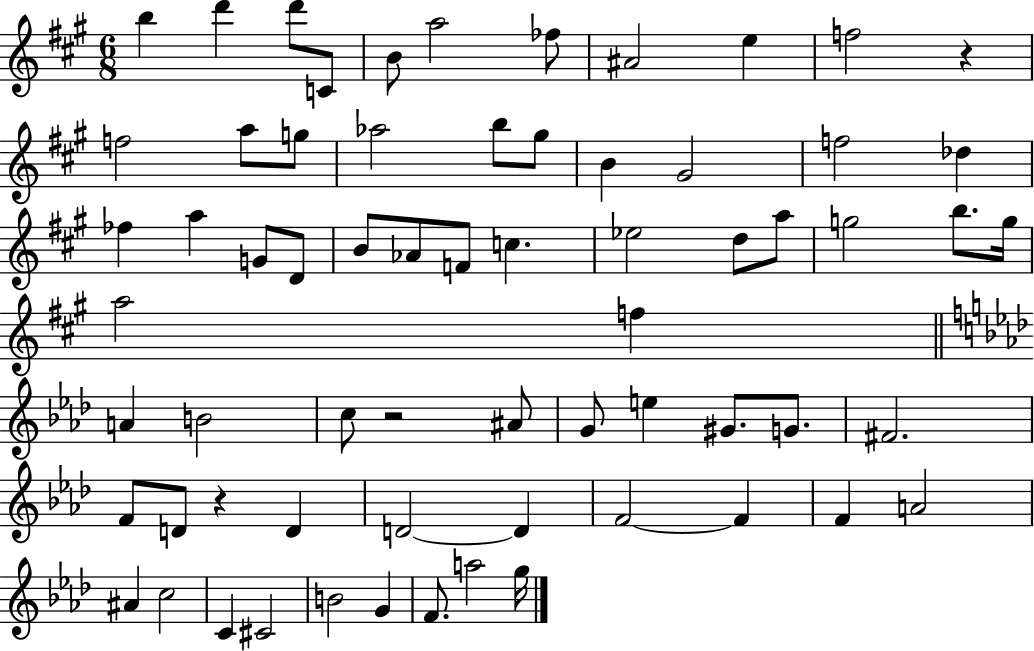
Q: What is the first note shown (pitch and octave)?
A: B5